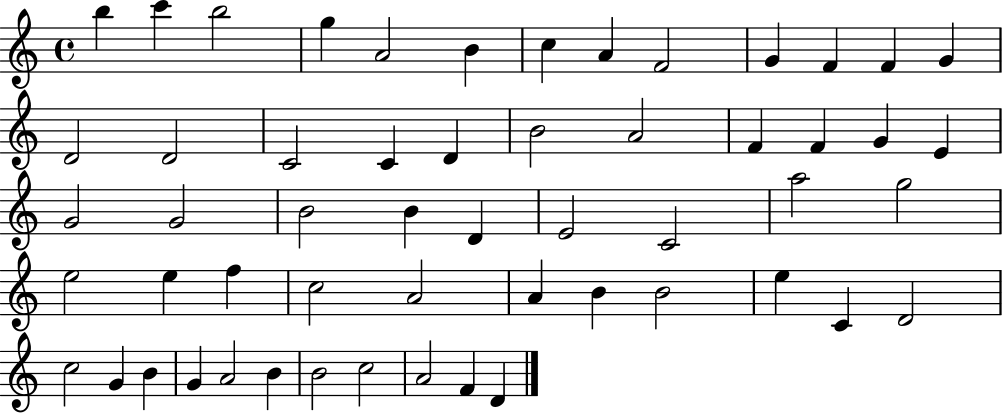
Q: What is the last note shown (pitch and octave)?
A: D4